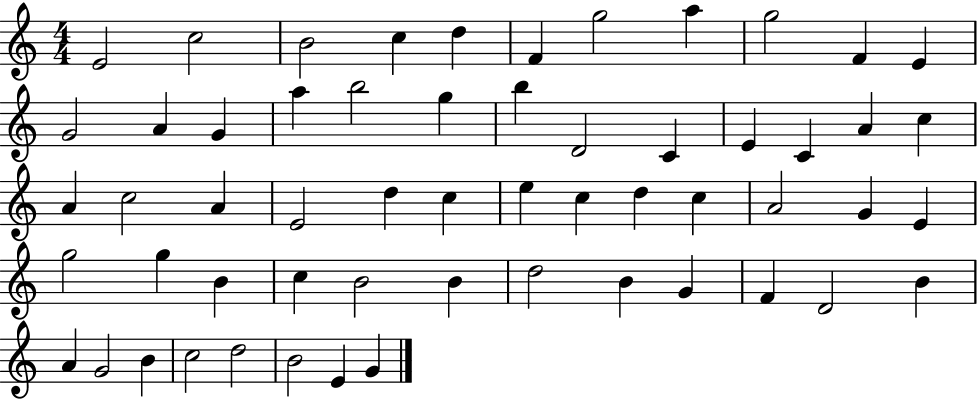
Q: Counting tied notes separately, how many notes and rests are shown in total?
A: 57